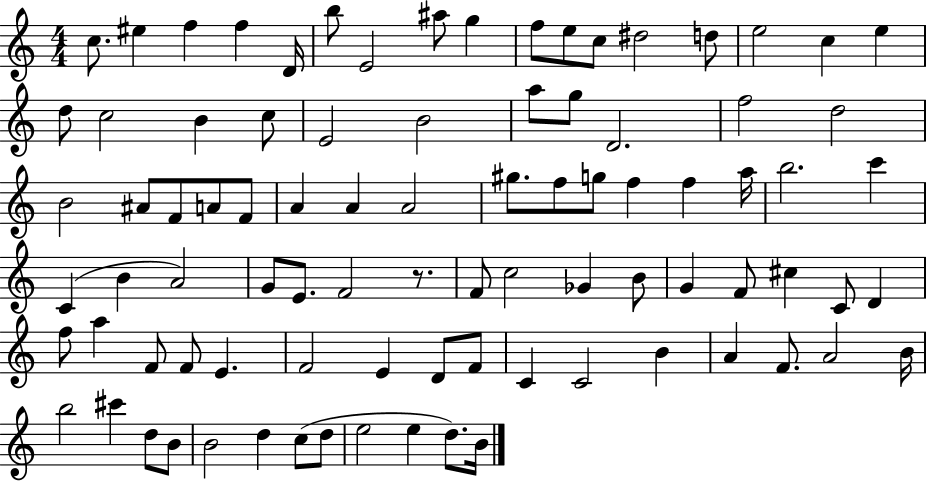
C5/e. E#5/q F5/q F5/q D4/s B5/e E4/h A#5/e G5/q F5/e E5/e C5/e D#5/h D5/e E5/h C5/q E5/q D5/e C5/h B4/q C5/e E4/h B4/h A5/e G5/e D4/h. F5/h D5/h B4/h A#4/e F4/e A4/e F4/e A4/q A4/q A4/h G#5/e. F5/e G5/e F5/q F5/q A5/s B5/h. C6/q C4/q B4/q A4/h G4/e E4/e. F4/h R/e. F4/e C5/h Gb4/q B4/e G4/q F4/e C#5/q C4/e D4/q F5/e A5/q F4/e F4/e E4/q. F4/h E4/q D4/e F4/e C4/q C4/h B4/q A4/q F4/e. A4/h B4/s B5/h C#6/q D5/e B4/e B4/h D5/q C5/e D5/e E5/h E5/q D5/e. B4/s